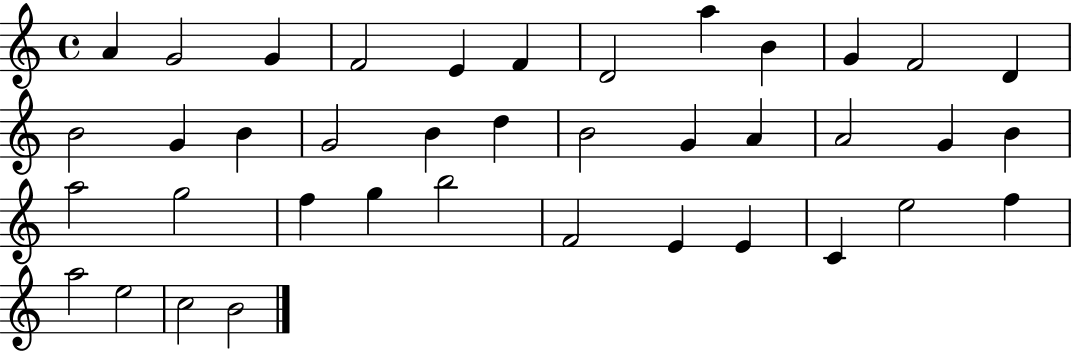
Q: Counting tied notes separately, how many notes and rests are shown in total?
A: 39